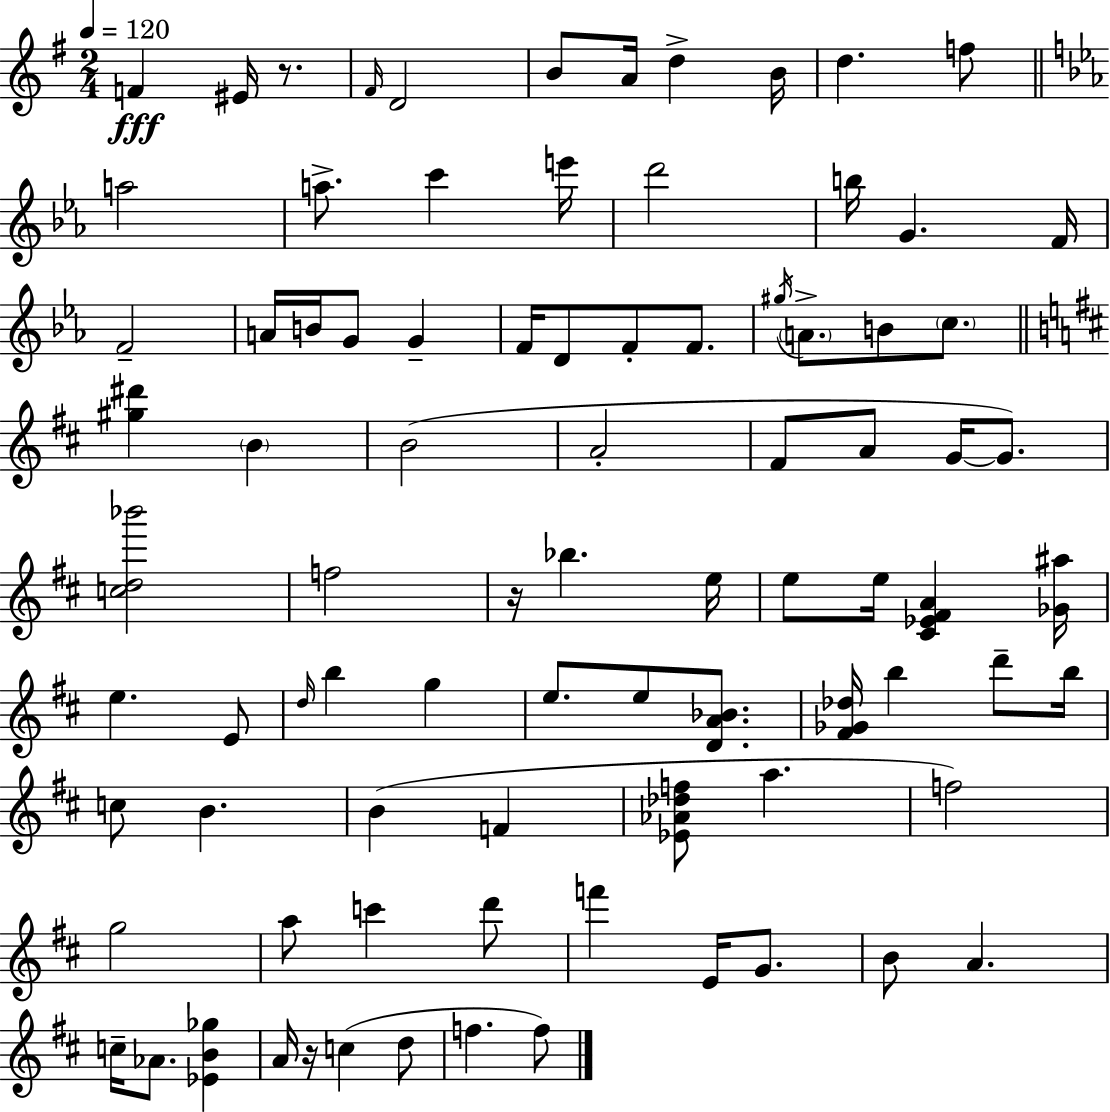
{
  \clef treble
  \numericTimeSignature
  \time 2/4
  \key e \minor
  \tempo 4 = 120
  f'4\fff eis'16 r8. | \grace { fis'16 } d'2 | b'8 a'16 d''4-> b'16 | d''4. f''8 | \break \bar "||" \break \key ees \major a''2 | a''8.-> c'''4 e'''16 | d'''2 | b''16 g'4. f'16 | \break f'2-- | a'16 b'16 g'8 g'4-- | f'16 d'8 f'8-. f'8. | \acciaccatura { gis''16 } \parenthesize a'8.-> b'8 \parenthesize c''8. | \break \bar "||" \break \key d \major <gis'' dis'''>4 \parenthesize b'4 | b'2( | a'2-. | fis'8 a'8 g'16~ g'8.) | \break <c'' d'' bes'''>2 | f''2 | r16 bes''4. e''16 | e''8 e''16 <cis' ees' fis' a'>4 <ges' ais''>16 | \break e''4. e'8 | \grace { d''16 } b''4 g''4 | e''8. e''8 <d' a' bes'>8. | <fis' ges' des''>16 b''4 d'''8-- b''16 | \break c''8 b'4. | b'4( f'4 | <ees' aes' des'' f''>8 a''4. | f''2) | \break g''2 | a''8 c'''4 d'''8 | f'''4 e'16 g'8. | b'8 a'4. | \break c''16-- aes'8. <ees' b' ges''>4 | a'16 r16 c''4( d''8 | f''4. f''8) | \bar "|."
}